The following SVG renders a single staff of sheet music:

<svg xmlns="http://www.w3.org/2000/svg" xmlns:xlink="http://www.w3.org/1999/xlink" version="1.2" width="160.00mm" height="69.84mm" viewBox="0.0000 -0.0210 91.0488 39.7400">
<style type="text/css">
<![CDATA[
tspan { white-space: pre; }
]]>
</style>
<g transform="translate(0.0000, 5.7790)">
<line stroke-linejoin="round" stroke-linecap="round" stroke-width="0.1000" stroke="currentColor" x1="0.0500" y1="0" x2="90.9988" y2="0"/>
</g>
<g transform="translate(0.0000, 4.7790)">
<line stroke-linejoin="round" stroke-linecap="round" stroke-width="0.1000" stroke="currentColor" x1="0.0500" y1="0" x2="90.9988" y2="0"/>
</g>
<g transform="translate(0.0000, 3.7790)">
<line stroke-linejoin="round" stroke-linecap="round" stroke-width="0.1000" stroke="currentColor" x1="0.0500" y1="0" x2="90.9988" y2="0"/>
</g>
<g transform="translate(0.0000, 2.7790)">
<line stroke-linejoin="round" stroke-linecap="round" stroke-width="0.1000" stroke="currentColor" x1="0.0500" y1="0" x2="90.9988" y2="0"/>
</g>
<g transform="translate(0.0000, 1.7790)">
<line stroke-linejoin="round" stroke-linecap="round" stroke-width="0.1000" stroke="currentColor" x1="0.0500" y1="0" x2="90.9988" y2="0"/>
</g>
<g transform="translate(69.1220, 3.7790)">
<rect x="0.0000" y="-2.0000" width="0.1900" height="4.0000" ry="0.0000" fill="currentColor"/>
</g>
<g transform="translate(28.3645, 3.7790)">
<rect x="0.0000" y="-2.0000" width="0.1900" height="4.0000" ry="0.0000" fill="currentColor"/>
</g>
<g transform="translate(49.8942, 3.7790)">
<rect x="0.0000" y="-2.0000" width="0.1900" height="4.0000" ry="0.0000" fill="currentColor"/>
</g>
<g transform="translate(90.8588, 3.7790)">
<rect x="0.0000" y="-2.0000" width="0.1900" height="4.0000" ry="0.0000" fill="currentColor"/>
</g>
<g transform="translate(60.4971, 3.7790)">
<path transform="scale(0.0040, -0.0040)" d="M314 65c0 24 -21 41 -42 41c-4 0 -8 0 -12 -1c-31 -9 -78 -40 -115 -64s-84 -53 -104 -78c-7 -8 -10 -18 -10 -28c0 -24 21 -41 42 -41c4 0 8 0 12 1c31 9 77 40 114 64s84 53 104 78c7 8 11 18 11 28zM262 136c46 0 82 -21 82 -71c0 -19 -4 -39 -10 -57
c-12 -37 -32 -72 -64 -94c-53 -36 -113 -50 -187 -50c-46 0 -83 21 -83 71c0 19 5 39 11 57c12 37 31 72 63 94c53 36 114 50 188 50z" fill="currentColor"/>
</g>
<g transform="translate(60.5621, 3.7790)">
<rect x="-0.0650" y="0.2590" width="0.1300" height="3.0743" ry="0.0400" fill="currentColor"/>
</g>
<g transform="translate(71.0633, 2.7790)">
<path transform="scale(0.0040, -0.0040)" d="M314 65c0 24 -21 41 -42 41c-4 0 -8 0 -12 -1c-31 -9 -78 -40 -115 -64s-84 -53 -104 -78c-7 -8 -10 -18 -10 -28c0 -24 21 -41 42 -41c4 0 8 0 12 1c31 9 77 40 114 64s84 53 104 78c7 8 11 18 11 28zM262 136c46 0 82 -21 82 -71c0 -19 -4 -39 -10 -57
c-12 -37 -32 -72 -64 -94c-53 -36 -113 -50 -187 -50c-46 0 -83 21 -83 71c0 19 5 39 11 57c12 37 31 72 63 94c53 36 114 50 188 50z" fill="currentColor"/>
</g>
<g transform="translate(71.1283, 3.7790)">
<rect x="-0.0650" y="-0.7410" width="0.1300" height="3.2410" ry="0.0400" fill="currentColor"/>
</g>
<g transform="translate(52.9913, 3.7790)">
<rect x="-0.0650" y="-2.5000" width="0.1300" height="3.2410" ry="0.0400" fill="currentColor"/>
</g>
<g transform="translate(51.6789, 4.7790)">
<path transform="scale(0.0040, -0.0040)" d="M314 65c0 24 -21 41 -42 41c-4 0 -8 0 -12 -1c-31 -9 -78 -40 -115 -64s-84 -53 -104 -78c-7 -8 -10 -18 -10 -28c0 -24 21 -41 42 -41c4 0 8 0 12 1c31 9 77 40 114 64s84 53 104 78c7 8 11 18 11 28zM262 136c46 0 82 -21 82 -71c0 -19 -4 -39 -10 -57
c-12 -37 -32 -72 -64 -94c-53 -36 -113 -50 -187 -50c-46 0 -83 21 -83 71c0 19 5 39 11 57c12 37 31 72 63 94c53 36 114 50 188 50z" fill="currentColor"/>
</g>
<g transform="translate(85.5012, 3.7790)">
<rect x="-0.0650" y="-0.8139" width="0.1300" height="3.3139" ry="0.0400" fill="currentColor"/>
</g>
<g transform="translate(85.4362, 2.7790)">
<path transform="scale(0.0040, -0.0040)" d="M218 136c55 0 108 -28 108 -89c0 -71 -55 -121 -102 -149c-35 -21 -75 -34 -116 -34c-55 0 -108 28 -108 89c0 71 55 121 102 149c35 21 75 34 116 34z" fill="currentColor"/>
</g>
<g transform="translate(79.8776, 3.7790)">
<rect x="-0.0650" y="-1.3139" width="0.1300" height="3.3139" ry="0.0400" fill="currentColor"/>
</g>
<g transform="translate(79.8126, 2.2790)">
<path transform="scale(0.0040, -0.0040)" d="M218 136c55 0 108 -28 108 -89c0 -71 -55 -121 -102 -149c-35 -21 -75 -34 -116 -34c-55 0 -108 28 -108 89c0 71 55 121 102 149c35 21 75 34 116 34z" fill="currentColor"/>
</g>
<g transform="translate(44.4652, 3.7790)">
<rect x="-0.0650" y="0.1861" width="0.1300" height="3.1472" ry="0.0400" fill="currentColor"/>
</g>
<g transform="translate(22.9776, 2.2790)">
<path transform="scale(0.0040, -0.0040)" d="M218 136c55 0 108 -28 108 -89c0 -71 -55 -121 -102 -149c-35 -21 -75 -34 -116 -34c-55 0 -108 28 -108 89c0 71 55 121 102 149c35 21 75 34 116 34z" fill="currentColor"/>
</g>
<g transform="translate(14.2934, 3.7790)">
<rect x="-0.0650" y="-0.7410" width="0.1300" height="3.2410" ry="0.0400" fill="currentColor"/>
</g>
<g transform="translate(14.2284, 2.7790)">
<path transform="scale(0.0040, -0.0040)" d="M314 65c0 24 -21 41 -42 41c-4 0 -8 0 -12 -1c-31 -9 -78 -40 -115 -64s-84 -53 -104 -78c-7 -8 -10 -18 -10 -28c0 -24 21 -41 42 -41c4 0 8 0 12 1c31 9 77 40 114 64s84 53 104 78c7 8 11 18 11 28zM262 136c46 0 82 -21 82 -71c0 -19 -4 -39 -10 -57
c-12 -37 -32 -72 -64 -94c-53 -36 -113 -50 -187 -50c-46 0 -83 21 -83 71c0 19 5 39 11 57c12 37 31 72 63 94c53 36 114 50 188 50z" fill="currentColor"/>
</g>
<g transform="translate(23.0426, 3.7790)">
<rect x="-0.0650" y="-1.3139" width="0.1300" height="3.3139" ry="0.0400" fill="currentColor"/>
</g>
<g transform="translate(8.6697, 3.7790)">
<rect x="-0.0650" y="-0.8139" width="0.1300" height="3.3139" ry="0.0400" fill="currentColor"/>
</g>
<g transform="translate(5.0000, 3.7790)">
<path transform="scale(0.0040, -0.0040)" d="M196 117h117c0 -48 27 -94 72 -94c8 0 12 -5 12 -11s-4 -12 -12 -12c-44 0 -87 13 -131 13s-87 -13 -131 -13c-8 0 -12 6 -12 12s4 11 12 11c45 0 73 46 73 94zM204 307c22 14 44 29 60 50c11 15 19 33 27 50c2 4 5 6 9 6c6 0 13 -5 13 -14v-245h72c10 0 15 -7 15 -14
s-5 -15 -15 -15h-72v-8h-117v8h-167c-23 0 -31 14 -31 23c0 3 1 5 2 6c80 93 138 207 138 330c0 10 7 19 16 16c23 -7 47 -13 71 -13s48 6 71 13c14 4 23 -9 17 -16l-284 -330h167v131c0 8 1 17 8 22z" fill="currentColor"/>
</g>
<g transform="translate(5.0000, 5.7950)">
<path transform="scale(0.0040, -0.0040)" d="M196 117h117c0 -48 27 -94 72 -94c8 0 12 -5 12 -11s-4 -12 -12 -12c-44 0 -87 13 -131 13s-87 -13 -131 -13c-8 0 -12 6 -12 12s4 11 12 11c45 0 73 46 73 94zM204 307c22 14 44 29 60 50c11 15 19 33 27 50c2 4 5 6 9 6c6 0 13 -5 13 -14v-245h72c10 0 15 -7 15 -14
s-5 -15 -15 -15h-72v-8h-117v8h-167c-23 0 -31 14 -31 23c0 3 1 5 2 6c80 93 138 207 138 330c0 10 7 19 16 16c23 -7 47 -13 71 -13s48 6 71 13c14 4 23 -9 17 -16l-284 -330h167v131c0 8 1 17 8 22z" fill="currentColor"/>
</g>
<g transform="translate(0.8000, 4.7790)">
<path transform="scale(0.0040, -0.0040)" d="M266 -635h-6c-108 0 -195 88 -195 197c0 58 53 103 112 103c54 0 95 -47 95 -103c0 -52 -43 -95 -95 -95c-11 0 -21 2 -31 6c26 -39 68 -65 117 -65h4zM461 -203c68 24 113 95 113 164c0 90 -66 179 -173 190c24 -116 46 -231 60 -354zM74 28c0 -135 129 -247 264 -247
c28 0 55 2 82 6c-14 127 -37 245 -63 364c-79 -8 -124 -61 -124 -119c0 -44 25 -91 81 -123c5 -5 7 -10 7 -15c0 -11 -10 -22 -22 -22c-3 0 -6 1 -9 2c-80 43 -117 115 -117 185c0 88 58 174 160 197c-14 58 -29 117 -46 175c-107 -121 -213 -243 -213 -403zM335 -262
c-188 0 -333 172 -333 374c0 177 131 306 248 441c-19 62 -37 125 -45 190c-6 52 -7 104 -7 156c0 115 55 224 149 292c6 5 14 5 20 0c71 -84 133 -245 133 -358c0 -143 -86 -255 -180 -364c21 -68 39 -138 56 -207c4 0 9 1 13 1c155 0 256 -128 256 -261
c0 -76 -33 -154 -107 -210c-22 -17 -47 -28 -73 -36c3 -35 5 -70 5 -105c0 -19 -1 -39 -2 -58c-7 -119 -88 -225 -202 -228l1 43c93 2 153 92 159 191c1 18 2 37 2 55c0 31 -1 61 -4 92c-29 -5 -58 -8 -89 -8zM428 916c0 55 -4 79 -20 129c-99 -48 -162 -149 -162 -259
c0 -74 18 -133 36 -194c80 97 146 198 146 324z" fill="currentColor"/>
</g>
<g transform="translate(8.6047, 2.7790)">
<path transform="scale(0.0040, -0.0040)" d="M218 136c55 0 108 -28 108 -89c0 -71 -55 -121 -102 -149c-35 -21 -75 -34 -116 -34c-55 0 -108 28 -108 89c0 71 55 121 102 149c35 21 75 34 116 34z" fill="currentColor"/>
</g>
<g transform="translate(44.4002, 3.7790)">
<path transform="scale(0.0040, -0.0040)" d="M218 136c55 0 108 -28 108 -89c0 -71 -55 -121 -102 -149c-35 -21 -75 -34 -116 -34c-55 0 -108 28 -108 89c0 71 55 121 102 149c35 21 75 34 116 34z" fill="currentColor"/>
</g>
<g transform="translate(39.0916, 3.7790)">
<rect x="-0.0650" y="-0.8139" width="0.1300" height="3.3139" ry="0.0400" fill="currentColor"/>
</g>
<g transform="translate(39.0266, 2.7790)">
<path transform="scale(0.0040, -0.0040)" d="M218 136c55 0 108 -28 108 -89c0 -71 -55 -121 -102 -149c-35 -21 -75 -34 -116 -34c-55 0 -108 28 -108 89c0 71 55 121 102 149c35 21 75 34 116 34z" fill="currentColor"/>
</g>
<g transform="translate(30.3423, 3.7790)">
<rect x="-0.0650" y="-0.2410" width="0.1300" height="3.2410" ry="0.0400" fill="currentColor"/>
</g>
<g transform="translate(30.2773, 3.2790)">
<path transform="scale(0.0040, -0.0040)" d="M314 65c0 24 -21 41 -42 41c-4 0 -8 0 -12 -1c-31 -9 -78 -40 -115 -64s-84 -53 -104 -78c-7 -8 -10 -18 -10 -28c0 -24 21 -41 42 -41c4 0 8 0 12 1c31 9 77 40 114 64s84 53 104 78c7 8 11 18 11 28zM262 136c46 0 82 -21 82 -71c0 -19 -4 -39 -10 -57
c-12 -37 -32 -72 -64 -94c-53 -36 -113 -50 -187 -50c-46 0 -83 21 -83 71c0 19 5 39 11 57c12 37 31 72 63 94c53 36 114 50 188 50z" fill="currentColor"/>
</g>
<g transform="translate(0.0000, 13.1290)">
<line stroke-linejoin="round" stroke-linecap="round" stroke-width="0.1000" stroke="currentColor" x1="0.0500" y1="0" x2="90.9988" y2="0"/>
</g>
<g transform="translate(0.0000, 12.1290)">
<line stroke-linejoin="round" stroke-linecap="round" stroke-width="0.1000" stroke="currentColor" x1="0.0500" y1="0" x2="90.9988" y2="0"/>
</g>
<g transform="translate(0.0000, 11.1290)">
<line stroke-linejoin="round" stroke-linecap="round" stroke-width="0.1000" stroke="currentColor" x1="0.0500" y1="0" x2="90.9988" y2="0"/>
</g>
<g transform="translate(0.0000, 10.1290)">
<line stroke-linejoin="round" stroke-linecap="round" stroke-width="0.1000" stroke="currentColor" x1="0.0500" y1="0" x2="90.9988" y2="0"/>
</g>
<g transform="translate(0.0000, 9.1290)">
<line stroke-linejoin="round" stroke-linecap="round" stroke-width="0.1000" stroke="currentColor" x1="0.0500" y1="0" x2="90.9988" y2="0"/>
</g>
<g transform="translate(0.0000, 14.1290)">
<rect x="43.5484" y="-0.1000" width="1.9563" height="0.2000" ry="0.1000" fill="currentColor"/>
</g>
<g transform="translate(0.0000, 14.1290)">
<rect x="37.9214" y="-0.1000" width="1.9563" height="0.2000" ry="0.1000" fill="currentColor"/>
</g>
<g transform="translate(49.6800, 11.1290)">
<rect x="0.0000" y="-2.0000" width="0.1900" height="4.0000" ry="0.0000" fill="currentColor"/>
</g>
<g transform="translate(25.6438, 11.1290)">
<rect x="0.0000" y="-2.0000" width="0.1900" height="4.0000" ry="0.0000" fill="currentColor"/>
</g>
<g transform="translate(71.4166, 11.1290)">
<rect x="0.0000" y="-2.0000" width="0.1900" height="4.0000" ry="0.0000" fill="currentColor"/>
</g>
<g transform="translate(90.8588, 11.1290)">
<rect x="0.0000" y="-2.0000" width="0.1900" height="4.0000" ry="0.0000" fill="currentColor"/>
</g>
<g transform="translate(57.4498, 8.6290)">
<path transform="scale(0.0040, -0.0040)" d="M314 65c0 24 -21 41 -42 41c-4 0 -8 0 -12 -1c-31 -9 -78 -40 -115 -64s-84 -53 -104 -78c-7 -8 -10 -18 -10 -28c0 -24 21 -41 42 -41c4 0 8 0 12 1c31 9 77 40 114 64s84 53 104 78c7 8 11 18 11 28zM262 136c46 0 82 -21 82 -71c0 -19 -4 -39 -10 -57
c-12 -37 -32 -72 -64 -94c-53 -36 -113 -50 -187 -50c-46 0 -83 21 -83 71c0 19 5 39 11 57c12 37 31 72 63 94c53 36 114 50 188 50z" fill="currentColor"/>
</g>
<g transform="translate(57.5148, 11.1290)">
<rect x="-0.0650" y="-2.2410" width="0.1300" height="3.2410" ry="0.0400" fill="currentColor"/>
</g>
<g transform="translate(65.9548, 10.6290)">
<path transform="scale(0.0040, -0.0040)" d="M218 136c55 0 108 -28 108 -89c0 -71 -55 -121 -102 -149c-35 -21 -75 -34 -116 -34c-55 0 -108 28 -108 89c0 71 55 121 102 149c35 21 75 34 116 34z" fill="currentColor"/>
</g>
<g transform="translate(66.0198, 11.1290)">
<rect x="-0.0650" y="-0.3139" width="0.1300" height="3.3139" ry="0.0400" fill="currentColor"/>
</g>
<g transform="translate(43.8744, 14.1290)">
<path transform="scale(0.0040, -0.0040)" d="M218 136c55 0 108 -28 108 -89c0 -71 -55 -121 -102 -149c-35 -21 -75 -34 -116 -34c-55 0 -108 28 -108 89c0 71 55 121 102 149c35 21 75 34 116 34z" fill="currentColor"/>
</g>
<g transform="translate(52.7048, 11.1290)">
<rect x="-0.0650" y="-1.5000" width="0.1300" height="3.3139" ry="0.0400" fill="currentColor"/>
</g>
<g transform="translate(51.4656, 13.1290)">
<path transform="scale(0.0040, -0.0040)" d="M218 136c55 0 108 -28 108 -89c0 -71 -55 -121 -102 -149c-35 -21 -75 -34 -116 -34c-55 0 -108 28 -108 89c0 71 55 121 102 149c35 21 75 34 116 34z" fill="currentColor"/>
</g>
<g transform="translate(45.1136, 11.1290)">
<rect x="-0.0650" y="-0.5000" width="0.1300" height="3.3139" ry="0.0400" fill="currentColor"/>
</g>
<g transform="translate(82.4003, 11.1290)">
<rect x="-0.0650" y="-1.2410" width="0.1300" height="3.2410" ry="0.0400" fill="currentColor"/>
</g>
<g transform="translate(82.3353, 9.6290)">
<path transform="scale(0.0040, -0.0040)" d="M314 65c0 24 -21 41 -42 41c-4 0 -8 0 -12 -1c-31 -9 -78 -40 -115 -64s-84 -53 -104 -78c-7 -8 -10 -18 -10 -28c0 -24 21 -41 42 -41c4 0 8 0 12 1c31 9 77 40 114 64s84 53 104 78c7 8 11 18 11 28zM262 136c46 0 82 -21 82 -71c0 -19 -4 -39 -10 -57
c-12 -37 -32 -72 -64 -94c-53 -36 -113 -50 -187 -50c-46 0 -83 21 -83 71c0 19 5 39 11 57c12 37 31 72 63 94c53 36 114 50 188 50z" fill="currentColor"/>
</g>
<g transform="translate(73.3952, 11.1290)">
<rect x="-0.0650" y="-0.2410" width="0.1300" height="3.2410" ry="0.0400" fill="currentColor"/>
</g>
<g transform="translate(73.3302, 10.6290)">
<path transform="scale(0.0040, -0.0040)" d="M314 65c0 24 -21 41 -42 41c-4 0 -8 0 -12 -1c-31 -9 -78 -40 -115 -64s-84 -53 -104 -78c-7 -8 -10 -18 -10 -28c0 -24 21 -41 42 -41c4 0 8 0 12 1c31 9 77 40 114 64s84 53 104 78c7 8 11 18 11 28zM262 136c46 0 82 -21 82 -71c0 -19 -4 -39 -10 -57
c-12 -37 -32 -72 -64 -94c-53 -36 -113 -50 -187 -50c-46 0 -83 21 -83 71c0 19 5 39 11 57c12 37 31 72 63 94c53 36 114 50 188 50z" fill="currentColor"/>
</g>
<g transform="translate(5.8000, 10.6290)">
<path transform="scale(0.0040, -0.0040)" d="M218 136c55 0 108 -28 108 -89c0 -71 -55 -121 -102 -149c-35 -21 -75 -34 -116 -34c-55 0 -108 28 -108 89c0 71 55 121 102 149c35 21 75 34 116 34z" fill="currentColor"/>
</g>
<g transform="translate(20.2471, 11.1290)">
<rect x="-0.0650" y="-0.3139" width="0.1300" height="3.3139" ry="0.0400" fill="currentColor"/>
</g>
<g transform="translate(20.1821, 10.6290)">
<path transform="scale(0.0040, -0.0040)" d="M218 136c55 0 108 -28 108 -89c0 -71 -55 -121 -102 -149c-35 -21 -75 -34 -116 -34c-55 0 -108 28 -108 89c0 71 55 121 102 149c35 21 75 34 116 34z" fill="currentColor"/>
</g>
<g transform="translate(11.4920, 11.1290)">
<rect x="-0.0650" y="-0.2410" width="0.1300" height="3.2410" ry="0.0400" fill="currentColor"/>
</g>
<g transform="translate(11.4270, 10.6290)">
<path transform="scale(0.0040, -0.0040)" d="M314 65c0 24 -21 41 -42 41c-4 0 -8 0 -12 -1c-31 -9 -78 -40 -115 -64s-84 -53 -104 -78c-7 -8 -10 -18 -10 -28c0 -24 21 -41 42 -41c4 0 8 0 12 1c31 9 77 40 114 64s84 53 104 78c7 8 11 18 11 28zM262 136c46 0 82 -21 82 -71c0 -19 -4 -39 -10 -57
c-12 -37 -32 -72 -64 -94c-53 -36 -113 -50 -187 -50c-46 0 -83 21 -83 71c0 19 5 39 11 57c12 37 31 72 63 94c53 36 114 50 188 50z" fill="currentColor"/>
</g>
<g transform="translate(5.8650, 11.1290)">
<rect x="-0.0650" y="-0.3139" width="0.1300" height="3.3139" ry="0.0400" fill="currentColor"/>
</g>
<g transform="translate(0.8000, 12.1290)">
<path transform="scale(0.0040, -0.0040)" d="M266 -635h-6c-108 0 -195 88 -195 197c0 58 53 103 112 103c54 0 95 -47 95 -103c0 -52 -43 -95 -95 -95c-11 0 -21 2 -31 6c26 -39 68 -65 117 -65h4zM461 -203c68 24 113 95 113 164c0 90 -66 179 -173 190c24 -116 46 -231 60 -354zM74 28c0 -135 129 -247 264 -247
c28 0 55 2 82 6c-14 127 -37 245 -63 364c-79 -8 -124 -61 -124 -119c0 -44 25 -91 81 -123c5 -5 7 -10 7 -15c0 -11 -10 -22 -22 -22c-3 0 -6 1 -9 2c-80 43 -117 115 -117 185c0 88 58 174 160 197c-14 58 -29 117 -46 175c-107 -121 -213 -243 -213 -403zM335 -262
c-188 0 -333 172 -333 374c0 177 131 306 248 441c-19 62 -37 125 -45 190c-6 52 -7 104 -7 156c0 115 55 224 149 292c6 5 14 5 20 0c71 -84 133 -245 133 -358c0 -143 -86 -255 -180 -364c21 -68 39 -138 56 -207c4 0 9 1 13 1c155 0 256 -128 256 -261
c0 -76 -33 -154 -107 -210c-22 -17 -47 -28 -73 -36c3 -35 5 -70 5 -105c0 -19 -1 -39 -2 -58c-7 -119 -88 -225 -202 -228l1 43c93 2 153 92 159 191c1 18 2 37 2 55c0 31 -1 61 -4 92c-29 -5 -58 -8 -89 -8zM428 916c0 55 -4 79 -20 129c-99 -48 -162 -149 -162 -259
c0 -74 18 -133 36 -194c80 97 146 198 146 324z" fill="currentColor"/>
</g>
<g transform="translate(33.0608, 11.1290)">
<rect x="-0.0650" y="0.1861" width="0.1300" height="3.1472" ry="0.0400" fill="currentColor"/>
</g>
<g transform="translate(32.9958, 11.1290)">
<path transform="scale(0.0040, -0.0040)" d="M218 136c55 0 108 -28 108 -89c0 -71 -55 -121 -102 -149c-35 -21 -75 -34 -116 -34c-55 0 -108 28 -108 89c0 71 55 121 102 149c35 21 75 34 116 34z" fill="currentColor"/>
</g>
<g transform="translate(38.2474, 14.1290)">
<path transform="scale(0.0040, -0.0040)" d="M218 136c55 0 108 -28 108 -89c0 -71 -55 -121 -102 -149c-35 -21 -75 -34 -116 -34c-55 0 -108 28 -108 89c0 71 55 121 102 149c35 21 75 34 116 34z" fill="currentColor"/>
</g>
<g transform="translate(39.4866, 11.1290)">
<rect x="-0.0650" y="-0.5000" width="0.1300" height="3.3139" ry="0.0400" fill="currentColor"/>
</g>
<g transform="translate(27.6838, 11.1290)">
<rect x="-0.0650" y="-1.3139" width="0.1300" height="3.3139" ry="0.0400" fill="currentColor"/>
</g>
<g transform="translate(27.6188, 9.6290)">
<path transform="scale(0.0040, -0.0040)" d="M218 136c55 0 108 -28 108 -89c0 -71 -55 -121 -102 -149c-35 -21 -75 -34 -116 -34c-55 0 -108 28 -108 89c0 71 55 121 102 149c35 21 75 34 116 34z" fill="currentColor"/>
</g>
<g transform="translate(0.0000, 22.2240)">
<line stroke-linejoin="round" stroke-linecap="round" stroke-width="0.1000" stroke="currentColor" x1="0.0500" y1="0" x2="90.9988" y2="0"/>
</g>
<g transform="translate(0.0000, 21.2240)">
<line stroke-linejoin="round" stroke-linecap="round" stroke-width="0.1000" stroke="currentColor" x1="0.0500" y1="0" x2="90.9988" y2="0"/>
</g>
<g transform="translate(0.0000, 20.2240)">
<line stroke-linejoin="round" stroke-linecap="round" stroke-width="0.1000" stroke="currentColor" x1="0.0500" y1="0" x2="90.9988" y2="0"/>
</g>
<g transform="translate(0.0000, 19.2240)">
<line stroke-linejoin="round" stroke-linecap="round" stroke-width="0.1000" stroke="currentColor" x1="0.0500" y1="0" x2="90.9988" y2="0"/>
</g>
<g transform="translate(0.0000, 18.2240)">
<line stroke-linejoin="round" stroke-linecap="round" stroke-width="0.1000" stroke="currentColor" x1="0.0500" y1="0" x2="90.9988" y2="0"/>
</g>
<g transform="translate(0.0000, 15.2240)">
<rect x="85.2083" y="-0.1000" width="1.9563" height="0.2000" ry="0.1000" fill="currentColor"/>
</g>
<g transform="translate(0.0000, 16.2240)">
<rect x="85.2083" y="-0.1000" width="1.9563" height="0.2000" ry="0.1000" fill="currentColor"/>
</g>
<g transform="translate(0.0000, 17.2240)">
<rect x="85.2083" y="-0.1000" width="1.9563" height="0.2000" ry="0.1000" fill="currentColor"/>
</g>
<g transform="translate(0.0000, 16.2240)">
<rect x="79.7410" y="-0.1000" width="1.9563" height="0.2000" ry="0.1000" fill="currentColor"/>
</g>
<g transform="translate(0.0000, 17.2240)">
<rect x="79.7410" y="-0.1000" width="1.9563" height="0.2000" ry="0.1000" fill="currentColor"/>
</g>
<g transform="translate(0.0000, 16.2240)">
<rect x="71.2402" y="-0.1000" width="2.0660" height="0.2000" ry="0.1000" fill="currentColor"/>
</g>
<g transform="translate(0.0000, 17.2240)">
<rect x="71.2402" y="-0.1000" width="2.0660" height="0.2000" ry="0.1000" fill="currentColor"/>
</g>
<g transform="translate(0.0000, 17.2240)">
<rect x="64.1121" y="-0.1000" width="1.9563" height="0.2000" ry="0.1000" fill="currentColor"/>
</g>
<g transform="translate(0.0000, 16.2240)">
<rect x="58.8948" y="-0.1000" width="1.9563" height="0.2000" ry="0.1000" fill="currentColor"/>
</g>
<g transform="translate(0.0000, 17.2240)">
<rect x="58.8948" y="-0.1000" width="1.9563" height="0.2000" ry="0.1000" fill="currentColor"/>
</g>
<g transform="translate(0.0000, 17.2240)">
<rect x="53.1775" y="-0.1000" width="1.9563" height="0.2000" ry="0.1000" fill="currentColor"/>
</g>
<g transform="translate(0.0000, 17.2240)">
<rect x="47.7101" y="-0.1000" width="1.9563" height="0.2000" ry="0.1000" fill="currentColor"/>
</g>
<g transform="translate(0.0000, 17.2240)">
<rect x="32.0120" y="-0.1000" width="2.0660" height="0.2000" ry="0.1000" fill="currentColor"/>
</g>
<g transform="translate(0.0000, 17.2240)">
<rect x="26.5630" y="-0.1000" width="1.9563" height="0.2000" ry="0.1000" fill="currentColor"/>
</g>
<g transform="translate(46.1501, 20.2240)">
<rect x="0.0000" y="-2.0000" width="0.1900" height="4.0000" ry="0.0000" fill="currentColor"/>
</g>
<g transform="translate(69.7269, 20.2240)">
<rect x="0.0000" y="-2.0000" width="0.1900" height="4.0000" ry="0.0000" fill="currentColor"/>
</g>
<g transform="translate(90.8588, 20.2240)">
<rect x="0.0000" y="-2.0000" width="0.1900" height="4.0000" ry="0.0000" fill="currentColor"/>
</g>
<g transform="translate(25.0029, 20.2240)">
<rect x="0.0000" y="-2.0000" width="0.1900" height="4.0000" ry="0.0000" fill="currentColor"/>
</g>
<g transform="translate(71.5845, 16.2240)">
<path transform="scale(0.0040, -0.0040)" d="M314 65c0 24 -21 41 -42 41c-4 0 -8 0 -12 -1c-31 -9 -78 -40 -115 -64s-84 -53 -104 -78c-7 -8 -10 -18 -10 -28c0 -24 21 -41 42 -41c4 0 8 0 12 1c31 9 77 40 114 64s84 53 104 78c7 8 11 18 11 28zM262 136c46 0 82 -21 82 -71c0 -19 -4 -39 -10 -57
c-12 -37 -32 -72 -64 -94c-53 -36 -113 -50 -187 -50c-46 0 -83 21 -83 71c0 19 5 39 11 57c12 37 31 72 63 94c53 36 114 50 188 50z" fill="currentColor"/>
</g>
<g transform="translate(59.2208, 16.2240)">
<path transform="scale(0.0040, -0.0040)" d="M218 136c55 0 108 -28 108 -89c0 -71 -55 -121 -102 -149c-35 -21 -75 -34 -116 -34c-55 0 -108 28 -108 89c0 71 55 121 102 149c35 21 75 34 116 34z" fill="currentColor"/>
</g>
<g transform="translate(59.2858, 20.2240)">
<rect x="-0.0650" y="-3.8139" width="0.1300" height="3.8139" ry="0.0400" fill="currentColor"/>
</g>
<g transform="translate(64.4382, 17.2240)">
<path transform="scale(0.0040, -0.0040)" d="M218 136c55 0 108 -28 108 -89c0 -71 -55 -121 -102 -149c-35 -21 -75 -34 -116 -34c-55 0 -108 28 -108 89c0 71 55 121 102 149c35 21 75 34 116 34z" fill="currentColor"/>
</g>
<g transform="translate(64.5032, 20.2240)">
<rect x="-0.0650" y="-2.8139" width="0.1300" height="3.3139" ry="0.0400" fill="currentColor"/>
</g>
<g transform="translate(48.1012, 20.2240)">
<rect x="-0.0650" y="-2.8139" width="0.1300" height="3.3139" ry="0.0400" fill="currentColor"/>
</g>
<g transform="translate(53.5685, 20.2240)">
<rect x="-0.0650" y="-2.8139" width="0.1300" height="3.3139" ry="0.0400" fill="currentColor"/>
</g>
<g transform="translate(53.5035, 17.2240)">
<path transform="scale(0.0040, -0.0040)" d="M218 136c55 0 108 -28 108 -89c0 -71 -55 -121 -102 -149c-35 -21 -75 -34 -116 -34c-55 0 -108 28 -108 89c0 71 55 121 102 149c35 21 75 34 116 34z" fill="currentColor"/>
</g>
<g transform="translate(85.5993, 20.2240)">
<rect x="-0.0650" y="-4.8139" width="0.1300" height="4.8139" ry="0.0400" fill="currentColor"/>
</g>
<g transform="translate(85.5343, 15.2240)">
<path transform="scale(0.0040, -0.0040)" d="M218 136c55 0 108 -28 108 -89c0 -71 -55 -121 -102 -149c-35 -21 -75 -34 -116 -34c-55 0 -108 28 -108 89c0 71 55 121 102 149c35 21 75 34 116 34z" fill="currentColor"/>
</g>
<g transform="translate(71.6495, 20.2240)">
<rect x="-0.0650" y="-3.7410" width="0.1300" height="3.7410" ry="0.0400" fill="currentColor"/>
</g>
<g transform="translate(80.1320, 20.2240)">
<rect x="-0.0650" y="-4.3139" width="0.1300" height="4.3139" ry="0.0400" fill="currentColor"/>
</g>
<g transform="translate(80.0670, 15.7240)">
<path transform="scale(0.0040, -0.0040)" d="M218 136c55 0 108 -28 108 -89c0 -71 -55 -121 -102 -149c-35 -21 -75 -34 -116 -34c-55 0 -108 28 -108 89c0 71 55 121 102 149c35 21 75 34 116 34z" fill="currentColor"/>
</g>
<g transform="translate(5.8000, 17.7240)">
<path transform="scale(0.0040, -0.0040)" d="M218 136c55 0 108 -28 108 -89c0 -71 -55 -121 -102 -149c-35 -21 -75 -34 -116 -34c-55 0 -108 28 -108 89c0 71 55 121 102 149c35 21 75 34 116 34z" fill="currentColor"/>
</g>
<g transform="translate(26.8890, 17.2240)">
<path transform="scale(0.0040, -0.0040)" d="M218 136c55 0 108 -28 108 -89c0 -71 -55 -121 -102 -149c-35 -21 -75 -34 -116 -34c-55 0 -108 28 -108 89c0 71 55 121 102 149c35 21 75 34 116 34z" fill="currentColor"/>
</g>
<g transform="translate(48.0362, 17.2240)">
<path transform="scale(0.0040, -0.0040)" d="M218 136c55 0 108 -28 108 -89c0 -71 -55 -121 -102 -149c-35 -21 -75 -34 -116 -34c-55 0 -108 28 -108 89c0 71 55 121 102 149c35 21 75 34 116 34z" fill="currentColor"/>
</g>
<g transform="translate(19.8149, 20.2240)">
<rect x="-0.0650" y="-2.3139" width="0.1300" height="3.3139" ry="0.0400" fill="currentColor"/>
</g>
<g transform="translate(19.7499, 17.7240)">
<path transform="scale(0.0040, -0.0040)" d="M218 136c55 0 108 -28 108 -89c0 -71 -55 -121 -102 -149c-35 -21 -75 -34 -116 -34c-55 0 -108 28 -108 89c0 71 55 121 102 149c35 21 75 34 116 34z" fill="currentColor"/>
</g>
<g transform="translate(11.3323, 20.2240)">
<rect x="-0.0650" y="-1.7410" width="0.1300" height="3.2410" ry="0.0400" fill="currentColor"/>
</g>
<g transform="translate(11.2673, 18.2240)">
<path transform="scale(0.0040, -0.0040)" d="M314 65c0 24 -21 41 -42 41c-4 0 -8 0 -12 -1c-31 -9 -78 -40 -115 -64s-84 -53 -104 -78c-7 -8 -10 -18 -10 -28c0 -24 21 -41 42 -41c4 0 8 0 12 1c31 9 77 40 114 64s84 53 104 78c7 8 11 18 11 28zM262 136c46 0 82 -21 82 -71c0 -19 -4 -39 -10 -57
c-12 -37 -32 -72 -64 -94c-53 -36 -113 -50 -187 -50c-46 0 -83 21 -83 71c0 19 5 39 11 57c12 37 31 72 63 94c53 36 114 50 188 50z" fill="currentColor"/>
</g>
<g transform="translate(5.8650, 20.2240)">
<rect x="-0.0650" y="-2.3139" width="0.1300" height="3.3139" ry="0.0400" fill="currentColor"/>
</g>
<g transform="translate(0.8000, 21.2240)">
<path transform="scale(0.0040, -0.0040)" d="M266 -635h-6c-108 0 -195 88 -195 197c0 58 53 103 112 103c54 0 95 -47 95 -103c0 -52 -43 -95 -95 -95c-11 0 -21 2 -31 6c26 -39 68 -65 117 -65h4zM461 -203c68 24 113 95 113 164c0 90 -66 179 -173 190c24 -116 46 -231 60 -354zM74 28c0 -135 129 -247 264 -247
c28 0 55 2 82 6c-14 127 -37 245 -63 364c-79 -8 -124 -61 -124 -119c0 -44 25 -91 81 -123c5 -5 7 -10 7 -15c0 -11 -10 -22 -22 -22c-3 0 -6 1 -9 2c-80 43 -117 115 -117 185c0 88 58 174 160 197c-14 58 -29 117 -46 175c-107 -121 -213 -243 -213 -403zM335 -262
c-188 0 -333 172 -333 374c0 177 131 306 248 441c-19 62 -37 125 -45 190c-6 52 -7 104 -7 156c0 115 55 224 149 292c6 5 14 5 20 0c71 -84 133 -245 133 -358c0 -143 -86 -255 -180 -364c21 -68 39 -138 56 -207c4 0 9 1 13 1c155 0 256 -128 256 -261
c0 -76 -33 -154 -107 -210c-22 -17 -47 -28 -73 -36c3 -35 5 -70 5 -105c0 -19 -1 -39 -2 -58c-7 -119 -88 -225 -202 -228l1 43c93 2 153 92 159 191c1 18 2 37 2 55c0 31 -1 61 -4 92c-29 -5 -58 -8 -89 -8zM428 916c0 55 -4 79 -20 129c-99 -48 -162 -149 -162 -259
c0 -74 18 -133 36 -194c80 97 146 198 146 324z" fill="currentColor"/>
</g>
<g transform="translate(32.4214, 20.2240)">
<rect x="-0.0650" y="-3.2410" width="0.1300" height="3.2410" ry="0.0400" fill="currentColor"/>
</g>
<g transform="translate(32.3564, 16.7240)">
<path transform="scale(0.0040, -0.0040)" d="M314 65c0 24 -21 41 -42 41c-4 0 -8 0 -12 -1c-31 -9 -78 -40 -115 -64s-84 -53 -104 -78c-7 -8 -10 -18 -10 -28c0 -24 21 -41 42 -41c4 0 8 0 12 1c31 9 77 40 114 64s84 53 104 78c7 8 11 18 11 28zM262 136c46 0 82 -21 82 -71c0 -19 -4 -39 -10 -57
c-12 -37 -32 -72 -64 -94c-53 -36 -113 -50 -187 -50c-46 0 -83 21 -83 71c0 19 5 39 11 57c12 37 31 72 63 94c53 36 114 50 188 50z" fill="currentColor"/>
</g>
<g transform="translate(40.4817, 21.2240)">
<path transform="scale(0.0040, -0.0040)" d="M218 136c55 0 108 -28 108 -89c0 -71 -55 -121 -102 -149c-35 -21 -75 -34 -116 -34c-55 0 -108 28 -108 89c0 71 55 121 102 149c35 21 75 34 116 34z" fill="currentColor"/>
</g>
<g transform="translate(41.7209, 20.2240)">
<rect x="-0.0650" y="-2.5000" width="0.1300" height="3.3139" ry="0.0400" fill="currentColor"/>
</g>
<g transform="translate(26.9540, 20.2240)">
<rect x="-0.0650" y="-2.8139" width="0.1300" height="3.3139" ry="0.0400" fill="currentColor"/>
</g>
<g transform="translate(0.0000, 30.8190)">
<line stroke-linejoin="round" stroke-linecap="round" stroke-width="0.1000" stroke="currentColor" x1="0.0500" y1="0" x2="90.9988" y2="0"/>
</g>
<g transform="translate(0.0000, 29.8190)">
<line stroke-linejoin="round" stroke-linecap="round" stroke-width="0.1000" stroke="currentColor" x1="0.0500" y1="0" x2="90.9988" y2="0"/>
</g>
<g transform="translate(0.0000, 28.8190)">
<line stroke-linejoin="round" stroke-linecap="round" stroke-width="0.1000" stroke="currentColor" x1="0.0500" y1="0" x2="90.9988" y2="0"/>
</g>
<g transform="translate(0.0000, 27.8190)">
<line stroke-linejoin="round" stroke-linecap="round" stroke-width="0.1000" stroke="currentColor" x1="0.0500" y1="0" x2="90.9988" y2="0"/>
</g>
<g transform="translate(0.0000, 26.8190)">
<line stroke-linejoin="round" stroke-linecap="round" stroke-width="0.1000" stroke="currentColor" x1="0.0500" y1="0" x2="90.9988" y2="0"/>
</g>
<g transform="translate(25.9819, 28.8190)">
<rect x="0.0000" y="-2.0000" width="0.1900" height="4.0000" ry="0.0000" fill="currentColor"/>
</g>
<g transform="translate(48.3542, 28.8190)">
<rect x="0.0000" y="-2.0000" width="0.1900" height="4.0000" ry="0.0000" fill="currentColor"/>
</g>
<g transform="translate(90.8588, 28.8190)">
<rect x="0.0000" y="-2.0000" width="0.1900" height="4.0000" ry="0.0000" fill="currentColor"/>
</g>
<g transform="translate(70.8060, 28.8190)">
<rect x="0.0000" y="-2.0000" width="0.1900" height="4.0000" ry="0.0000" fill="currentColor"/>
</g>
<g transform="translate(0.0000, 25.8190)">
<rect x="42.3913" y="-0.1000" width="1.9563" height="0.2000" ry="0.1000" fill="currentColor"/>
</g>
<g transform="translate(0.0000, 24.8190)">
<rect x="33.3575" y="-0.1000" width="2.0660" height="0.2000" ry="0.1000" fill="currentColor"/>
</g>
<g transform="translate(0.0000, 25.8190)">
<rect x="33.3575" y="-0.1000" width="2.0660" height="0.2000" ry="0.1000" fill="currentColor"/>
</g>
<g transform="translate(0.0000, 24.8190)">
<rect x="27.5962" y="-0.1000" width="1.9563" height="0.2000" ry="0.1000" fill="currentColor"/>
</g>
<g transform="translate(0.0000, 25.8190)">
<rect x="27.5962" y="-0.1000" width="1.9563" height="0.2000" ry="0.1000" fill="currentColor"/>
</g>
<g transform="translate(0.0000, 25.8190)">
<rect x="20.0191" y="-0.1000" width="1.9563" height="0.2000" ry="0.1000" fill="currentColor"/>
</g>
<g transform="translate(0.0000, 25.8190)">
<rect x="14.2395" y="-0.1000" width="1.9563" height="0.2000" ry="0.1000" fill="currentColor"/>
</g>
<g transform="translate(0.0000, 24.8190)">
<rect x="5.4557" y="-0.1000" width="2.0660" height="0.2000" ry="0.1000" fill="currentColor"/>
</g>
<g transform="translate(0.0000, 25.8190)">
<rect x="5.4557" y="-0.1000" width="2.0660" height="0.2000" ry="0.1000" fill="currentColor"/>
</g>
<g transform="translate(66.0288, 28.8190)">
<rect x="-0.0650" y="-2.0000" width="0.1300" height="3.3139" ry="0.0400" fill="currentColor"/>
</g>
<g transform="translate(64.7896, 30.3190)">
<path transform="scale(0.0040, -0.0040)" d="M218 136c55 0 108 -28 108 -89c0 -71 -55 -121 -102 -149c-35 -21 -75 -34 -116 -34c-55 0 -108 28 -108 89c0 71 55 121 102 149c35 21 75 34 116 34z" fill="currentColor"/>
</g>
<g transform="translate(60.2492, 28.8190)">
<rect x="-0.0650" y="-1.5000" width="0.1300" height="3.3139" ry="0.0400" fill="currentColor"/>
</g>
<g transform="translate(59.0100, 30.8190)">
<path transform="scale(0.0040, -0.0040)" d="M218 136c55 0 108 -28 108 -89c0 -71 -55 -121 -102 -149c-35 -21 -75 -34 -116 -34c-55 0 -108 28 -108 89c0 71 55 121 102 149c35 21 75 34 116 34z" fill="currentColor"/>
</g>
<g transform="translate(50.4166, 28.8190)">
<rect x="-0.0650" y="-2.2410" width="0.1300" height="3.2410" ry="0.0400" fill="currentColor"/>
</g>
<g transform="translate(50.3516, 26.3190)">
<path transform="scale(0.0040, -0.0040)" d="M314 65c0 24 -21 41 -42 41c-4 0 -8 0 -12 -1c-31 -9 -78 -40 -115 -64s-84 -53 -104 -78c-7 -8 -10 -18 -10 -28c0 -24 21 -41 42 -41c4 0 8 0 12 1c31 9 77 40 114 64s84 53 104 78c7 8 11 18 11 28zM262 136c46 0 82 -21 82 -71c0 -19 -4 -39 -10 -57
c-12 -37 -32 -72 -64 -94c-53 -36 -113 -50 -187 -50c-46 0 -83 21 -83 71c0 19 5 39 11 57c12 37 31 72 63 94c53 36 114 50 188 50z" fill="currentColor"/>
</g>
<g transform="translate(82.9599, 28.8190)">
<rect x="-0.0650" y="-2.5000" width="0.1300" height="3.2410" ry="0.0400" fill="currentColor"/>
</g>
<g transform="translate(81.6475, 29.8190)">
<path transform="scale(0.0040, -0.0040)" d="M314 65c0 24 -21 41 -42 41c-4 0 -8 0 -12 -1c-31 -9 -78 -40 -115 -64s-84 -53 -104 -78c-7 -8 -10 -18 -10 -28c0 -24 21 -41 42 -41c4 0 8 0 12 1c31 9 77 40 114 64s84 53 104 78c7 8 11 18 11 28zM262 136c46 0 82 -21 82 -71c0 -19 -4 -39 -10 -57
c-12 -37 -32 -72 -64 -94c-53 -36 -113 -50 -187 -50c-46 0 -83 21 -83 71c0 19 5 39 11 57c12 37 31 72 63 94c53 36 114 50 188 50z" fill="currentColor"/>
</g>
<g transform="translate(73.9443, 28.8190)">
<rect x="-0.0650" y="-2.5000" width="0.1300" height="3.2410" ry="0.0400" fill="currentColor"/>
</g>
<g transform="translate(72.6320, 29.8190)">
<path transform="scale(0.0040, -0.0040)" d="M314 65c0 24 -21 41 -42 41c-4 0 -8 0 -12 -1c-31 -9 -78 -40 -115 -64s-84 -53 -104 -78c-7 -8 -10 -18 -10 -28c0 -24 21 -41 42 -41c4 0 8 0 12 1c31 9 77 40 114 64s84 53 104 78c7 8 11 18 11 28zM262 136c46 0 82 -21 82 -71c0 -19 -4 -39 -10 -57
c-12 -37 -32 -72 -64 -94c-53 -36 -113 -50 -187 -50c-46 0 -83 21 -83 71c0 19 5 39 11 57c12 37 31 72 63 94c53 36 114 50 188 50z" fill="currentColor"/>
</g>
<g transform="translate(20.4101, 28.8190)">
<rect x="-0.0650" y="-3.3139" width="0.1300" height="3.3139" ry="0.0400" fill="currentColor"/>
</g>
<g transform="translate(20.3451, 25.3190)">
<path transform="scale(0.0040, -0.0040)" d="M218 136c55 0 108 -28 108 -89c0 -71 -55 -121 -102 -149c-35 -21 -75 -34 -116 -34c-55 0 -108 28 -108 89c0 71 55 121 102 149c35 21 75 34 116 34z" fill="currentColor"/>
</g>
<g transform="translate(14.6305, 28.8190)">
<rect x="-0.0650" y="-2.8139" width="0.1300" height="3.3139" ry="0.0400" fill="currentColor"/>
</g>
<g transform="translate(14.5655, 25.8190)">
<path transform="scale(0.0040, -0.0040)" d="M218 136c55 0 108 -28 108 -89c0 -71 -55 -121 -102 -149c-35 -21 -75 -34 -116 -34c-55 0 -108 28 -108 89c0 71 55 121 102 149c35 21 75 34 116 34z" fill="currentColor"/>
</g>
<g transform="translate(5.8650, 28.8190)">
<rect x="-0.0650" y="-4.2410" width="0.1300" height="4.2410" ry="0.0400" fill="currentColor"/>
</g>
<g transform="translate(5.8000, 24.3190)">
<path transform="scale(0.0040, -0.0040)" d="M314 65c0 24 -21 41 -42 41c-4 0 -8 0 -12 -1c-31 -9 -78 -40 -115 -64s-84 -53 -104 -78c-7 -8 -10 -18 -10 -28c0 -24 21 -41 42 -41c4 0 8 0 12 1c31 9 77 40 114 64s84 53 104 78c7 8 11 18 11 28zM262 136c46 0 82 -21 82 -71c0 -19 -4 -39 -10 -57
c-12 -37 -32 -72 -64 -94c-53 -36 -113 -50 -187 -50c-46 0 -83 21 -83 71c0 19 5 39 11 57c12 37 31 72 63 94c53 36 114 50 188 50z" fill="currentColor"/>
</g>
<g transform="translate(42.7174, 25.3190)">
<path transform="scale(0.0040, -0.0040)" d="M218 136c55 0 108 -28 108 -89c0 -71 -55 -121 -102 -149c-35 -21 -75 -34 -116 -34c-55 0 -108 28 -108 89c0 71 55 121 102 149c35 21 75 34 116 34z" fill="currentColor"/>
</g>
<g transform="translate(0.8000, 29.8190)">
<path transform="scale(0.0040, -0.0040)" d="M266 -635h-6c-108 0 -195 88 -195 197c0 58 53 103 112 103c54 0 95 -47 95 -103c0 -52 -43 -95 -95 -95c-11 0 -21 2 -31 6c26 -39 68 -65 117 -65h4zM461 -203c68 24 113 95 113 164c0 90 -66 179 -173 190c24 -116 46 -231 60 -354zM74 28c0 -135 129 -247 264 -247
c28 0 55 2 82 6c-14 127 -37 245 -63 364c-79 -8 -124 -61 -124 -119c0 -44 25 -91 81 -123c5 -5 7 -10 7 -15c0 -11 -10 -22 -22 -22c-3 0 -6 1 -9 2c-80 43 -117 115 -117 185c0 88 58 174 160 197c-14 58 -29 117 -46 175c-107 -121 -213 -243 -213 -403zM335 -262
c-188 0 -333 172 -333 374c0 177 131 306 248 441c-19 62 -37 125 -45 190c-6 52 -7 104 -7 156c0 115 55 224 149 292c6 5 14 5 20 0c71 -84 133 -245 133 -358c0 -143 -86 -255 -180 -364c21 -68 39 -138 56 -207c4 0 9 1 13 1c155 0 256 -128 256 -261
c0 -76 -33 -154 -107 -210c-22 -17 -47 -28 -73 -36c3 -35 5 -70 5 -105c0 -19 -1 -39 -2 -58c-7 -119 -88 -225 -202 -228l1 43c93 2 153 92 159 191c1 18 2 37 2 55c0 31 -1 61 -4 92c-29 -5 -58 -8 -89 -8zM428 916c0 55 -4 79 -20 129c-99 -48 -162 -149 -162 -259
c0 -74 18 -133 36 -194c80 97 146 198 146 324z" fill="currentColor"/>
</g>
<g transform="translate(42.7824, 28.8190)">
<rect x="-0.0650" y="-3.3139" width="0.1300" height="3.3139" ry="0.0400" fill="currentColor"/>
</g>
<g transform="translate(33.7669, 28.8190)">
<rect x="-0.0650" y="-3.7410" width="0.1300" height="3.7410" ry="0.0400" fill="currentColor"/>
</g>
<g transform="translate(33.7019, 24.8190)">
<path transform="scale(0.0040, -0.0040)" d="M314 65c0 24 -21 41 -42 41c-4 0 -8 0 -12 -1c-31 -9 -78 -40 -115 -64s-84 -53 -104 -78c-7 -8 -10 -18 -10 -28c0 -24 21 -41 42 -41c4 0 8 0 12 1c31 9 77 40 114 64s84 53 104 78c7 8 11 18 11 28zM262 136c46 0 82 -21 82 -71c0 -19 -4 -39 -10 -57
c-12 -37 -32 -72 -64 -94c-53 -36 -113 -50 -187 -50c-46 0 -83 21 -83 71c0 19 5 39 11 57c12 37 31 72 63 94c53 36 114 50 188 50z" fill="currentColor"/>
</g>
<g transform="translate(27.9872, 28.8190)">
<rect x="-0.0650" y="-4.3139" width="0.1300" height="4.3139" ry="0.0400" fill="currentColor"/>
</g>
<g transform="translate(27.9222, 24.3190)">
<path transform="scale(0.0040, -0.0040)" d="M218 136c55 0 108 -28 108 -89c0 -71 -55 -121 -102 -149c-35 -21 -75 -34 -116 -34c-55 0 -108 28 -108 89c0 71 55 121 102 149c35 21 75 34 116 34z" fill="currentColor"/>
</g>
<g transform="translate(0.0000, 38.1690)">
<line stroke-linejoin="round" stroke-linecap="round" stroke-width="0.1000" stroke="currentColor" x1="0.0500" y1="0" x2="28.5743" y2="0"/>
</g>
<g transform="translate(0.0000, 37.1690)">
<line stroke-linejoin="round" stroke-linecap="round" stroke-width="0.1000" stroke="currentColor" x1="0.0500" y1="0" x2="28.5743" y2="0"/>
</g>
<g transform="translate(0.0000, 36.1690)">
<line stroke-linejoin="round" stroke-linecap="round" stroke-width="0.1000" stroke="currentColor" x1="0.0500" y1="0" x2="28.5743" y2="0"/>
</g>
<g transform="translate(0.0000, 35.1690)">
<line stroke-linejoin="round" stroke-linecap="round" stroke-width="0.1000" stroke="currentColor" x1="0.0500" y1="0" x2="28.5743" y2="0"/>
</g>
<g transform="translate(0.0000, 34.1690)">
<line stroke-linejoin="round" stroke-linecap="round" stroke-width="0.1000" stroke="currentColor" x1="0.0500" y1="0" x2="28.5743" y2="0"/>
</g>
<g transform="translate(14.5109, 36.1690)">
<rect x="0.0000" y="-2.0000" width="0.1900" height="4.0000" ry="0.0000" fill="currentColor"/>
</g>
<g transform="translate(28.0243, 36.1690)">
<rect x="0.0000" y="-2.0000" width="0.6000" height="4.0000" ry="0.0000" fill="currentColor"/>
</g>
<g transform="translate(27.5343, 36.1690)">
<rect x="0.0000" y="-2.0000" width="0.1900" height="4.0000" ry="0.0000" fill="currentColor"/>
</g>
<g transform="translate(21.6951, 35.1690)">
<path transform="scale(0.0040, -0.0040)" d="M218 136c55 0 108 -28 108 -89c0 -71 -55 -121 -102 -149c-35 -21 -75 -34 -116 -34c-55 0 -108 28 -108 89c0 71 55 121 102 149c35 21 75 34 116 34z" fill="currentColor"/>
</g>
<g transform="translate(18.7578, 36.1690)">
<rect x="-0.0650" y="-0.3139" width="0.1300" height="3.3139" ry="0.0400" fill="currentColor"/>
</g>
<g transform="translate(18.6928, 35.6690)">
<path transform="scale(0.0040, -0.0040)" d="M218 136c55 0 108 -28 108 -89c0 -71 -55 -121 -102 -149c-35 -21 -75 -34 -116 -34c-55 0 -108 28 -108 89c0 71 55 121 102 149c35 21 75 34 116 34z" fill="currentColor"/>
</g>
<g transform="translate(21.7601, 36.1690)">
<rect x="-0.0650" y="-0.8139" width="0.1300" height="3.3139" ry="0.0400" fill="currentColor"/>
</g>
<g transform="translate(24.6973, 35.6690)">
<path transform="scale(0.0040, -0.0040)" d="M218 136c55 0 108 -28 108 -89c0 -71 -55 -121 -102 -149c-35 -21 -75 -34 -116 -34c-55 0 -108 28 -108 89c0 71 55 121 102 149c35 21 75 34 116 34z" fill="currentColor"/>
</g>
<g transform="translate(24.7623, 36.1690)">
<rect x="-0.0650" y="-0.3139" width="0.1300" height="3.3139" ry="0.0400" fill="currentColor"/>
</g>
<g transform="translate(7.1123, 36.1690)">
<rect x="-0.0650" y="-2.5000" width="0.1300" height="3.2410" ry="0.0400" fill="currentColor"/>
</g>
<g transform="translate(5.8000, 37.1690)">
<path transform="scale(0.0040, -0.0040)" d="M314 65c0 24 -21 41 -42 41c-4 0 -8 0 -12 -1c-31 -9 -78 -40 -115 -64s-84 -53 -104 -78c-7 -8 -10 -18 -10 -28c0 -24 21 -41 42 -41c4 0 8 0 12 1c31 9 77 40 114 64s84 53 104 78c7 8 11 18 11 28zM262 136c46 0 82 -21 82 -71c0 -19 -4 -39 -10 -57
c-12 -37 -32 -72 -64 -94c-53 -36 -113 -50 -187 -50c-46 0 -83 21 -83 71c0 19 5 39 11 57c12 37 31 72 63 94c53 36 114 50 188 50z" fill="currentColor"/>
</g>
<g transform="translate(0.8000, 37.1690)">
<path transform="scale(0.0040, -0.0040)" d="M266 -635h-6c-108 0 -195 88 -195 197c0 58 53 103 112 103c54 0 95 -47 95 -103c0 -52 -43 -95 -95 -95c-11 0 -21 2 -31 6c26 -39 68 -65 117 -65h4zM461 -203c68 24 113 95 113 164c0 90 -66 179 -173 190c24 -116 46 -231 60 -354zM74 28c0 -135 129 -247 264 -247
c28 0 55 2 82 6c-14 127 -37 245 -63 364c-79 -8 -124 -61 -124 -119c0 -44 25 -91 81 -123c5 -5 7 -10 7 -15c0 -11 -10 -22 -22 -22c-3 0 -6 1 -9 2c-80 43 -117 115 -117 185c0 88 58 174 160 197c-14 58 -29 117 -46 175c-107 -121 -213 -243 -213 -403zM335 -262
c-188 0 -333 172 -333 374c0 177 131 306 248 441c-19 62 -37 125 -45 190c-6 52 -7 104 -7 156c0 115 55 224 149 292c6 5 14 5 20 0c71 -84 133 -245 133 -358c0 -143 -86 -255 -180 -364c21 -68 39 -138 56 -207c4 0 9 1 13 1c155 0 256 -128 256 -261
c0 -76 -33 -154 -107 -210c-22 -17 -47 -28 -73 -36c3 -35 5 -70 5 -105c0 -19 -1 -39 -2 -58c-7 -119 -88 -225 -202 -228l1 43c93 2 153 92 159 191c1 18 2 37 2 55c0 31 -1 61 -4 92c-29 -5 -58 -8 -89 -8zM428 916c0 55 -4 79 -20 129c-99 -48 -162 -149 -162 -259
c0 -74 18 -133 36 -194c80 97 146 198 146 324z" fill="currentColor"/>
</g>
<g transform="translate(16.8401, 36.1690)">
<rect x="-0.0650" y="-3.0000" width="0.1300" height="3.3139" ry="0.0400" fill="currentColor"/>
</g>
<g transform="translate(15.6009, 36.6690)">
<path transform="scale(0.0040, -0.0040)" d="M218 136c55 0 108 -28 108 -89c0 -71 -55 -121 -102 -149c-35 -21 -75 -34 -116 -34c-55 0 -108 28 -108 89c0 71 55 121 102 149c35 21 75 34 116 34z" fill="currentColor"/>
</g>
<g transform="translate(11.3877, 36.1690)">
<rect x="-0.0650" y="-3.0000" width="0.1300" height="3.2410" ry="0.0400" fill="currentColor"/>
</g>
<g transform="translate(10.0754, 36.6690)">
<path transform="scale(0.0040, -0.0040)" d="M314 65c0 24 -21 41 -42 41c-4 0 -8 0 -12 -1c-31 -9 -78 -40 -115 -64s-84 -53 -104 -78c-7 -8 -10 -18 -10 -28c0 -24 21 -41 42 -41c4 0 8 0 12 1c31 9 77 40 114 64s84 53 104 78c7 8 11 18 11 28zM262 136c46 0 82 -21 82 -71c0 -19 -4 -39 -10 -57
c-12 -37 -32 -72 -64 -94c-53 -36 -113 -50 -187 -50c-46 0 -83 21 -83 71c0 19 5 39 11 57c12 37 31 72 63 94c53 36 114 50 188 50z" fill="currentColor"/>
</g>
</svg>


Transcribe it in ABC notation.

X:1
T:
M:4/4
L:1/8
K:C
d2 d4 e2 | c4 d2 B2 | G4 B4 | d4 e2 d2 |
c2 c4 c2 | e2 B2 C2 C2 | E2 g4 c2 | c4 e4 |
g2 f4 g2 | a2 b4 G2 | a2 a2 c'2 a2 | c'4 d'2 e'2 |
d'4 a2 b2 | d'2 c'4 b2 | g4 E2 F2 | G4 G4 |
G4 A4 | A2 c2 d2 c2 |]